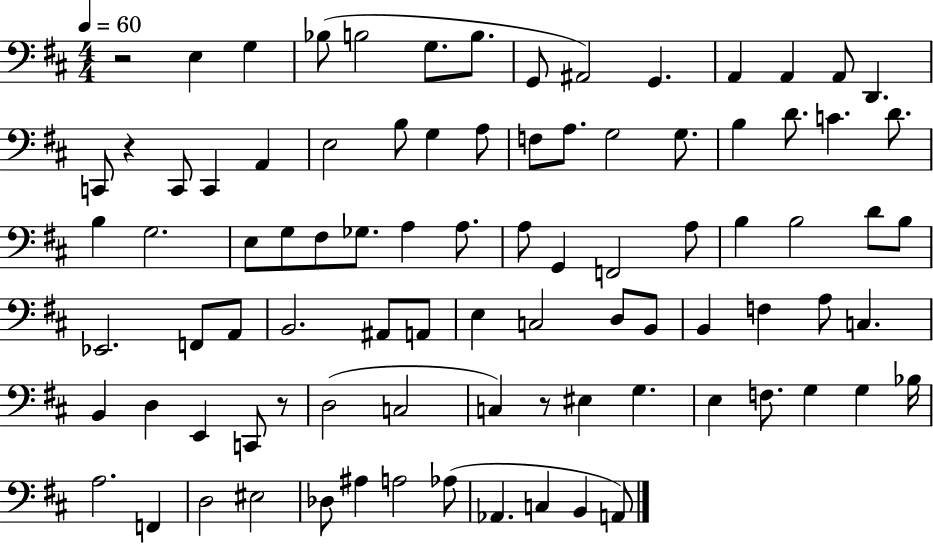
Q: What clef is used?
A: bass